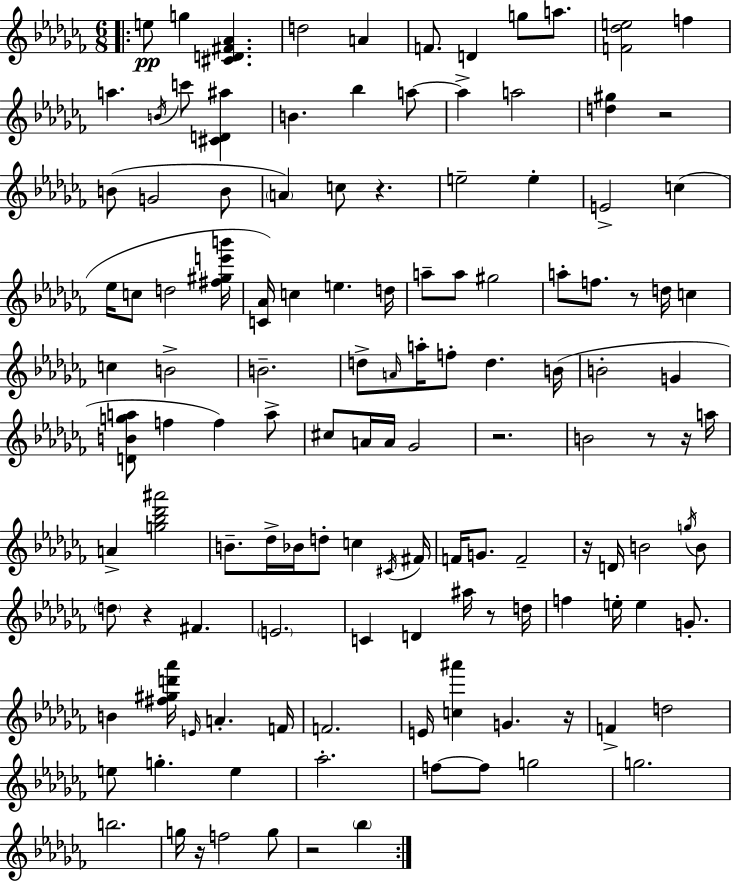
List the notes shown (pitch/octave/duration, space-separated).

E5/e G5/q [C#4,D4,F#4,Ab4]/q. D5/h A4/q F4/e. D4/q G5/e A5/e. [F4,Db5,E5]/h F5/q A5/q. {B4/s} C6/e [C#4,D4,A#5]/q B4/q. Bb5/q A5/e A5/q A5/h [D5,G#5]/q R/h B4/e G4/h B4/e A4/q C5/e R/q. E5/h E5/q E4/h C5/q Eb5/s C5/e D5/h [F#5,G#5,E6,B6]/s [C4,Ab4]/s C5/q E5/q. D5/s A5/e A5/e G#5/h A5/e F5/e. R/e D5/s C5/q C5/q B4/h B4/h. D5/e {A4/s} A5/s F5/e D5/q. B4/s B4/h G4/q [D4,B4,G5,A5]/e F5/q F5/q A5/e C#5/e A4/s A4/s Gb4/h R/h. B4/h R/e R/s A5/s A4/q [G5,Bb5,Db6,A#6]/h B4/e. Db5/s Bb4/s D5/e C5/q {C#4/s} F#4/s F4/s G4/e. F4/h R/s D4/s B4/h {G5/s} B4/e D5/e R/q F#4/q. E4/h. C4/q D4/q A#5/s R/e D5/s F5/q E5/s E5/q G4/e. B4/q [F#5,G#5,D6,Ab6]/s {E4/s} A4/q. F4/s F4/h. E4/s [C5,A#6]/q G4/q. R/s F4/q D5/h E5/e G5/q. E5/q Ab5/h. F5/e F5/e G5/h G5/h. B5/h. G5/s R/s F5/h G5/e R/h Bb5/q